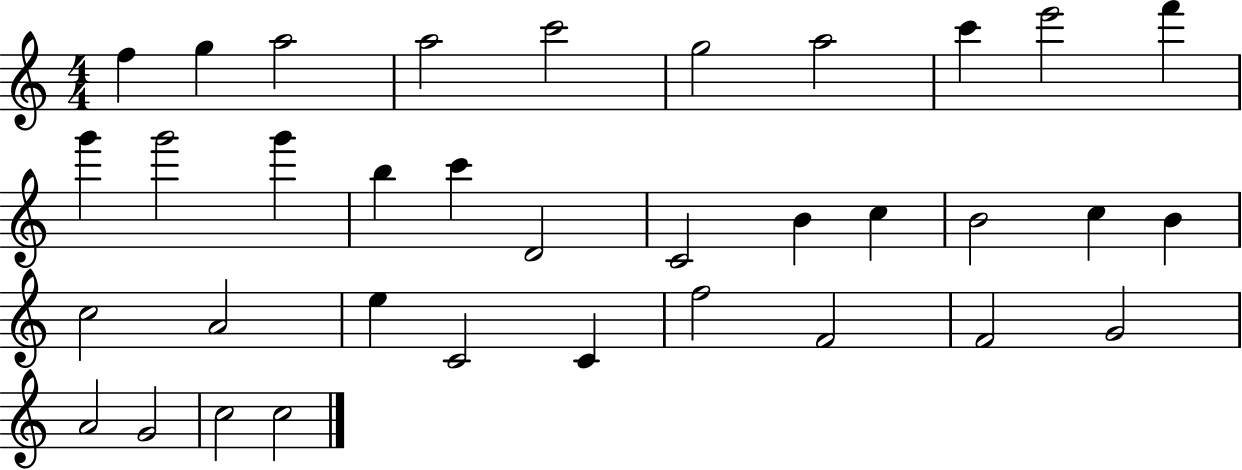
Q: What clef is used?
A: treble